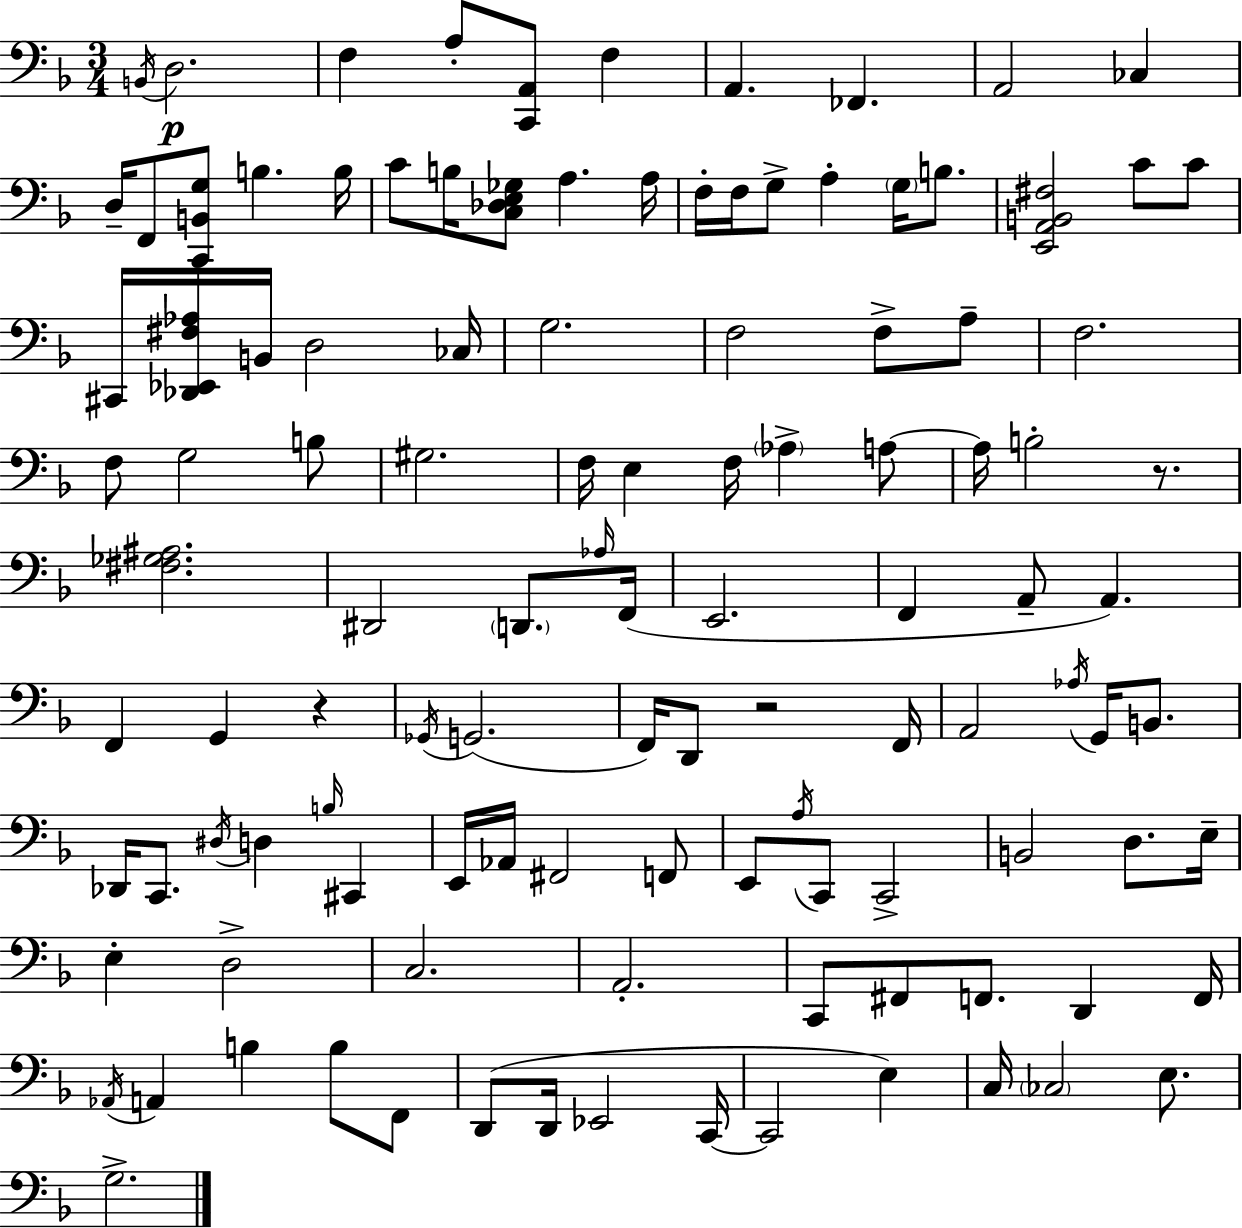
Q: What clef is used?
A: bass